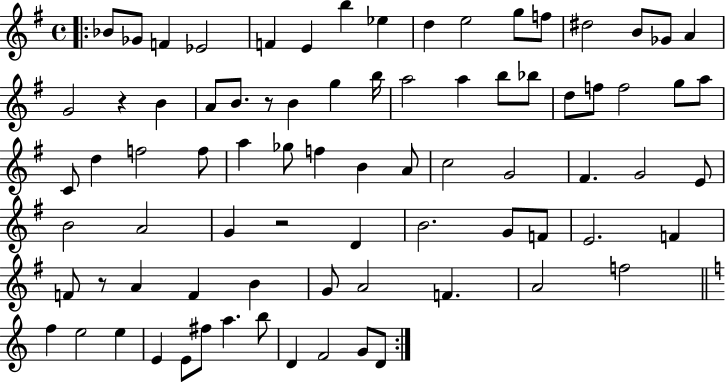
X:1
T:
M:C
L:1/8
K:G
|: _B _G =F2 _E4 | =F2 E2 b2 _e2 | d2 e4 g =f | ^d4 B _G A2 |
G4 z2 B2 | A B3/2 z B2 g2 b/2 | a4 a2 b _b | d =f =f4 g a |
C d2 =f4 =f | a2 _g =f2 B2 A | c4 G4 | F3 G4 E |
B4 A4 | G2 z4 D2 | B6 G =F | E6 =F2 |
=F z A2 =F2 B2 | G A4 =F3 | A4 =f4 ||
K:C
f2 e4 e2 | E2 E ^f a3 b | D2 F4 G D :|